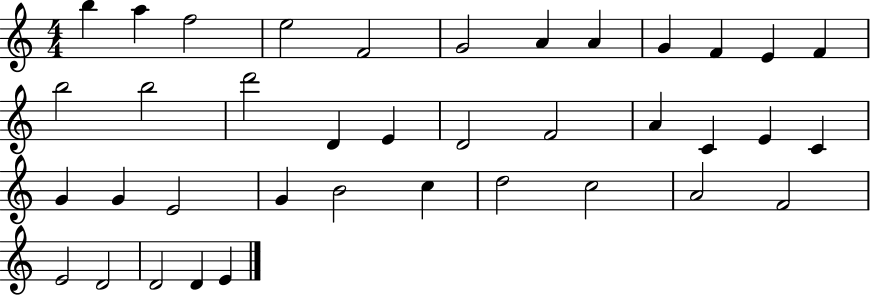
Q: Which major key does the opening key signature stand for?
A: C major